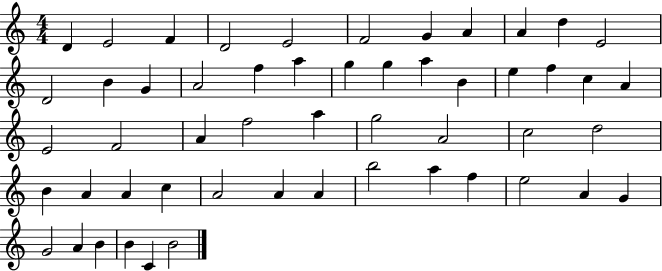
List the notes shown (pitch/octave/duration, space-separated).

D4/q E4/h F4/q D4/h E4/h F4/h G4/q A4/q A4/q D5/q E4/h D4/h B4/q G4/q A4/h F5/q A5/q G5/q G5/q A5/q B4/q E5/q F5/q C5/q A4/q E4/h F4/h A4/q F5/h A5/q G5/h A4/h C5/h D5/h B4/q A4/q A4/q C5/q A4/h A4/q A4/q B5/h A5/q F5/q E5/h A4/q G4/q G4/h A4/q B4/q B4/q C4/q B4/h